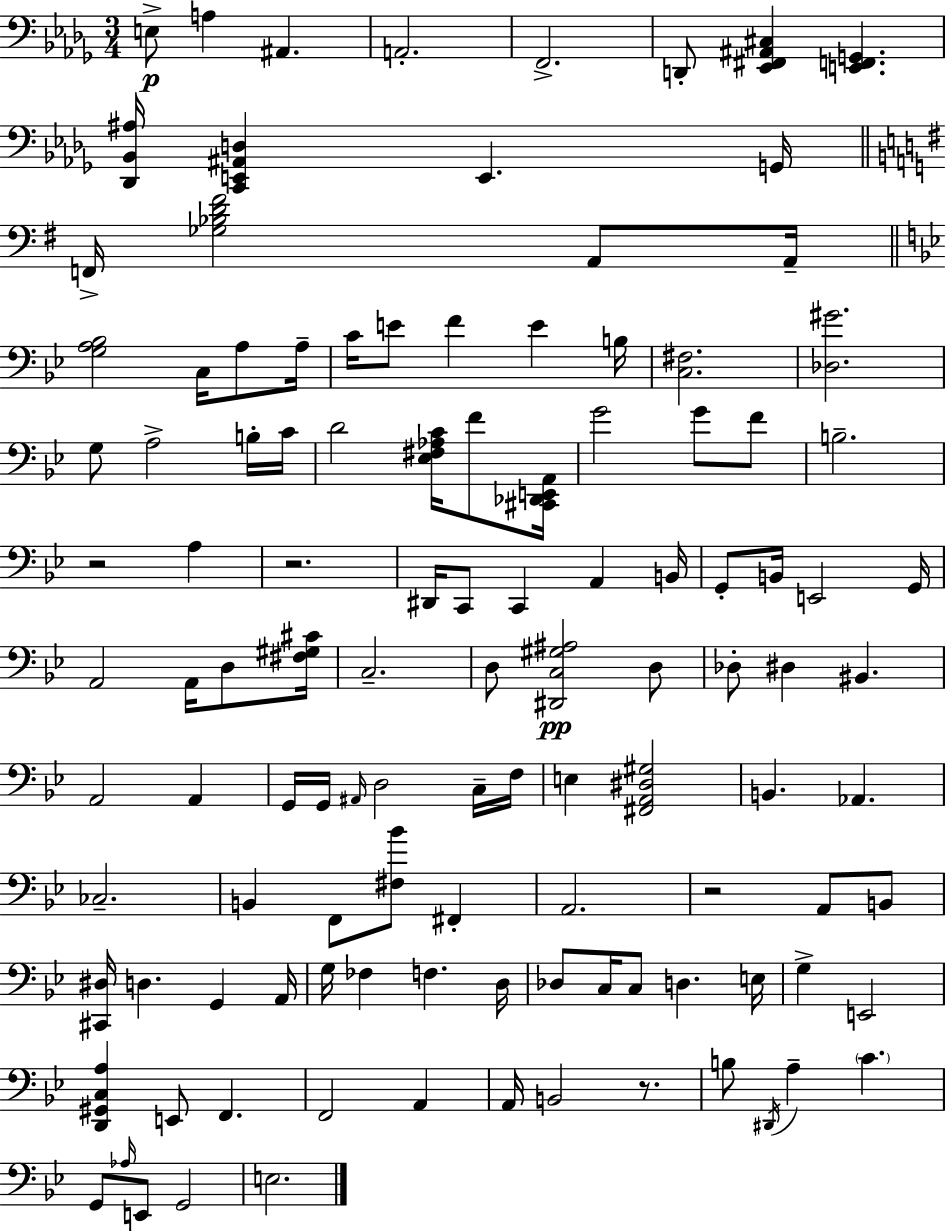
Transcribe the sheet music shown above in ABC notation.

X:1
T:
M:3/4
L:1/8
K:Bbm clef=bass
!p!!accent!=E, =A,2 ^A,,3 | .=A,,6 | !accent!F,,6 | .=D,, [E,,^F,,^A,,^C,]2 [=E,,=F,,=G,,]3 |
[D,,B,,^A,]/2 [C,,=E,,^A,,=D,]2 =E,,3 =G,,/2 ||
K:G clef=bass
!accent!=F,,/2 [_G,_B,D^F]4 A,, !tenuto!A,,/2 ||
K:Bb clef=bass
[G,A,B,]4 C,/2 A, !tenuto!A,/2 | C/2 =E F2 =E2 =B,/2 | [C,^F,]6 | [_D,^G]6 |
G, !accent!A,4 .=B,/2 C/2 | D4 [E,^F,_A,C]/2 =F [^C,,_D,,=E,,=A,,]/2 | G4 G F | !tenuto!=B,6 |
z4 A,2 | z6 | ^D,,/2 C,, C,,2 A,,2 =B,,/2 | .G,, =B,,/2 =E,,4 G,,/2 |
A,,4 A,,/2 D, [^F,^G,^C]/2 | !tenuto!C,6 | D, !pp![^D,,C,^G,^A,]4 =D, | ._D, ^D,2 ^B,,3 |
A,,4 A,,2 | G,,/2 G,,/2 {^A,,/2} D,4 !tenuto!C,/2 F,/2 | =E,2 [^F,,A,,^D,^G,]4 | =B,,3 _A,,3 |
!tenuto!_C,6 | =B,,2 F,, [^F,_B] .^F,,2 | A,,6 | z4 A,, =B,, |
[^C,,^D,]/2 =D,3 G,,2 A,,/2 | G,/2 _F,2 =F,3 D,/2 | _D, C,/2 C, =D,3 =E,/2 | !accent!G,2 =E,,4 |
[D,,^G,,C,A,]2 =E,, F,,3 | F,,4 A,,2 | A,,/2 =B,,4 z3/2 | =B, {/^D,,/2} !tenuto!A,2 C3 |
G,, {_A,/2} =E,, G,,4 | =E,6 |]